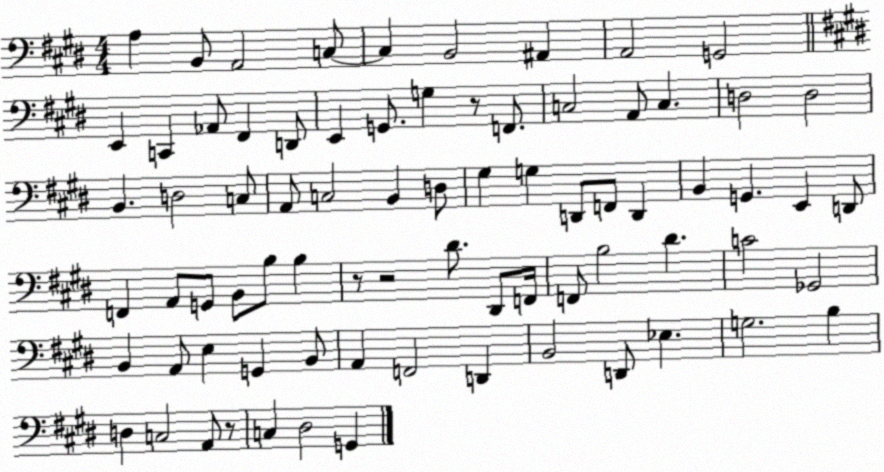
X:1
T:
M:4/4
L:1/8
K:E clef=bass
A,2 B,, A,,4 =C,- | =C,2 B,,4 ^A,,2 | A,,4 =G,,4 ||
K:E clef=bass
E,,2 =C,,2 _A,, F,,2 =D,, | E,,2 =G,,3/2 =G,2 z =F,,3/2 | =C,4 A,, =C,3 | =D,4 =D,4 |
B,,3 =D,4 =C, | A,, =C,4 B,,2 =D, | G,2 =G,2 =D,, =F,, =D,,2 | B,,2 =G,,3 E,,2 =D,, |
=F,,2 A,, =G,, B,, B, B,2 | z z4 D3/2 D,, =F,,/2 | =F,, B,4 D3 | =C4 _G,,4 |
B,,2 A,, E,2 =G,,2 B,, | A,,2 =F,,4 =D,,2 | B,,4 =D,, _E,3 | =G,6 B,2 |
=D,2 =C,4 A,, z | =C,2 D,4 =G,,2 |]